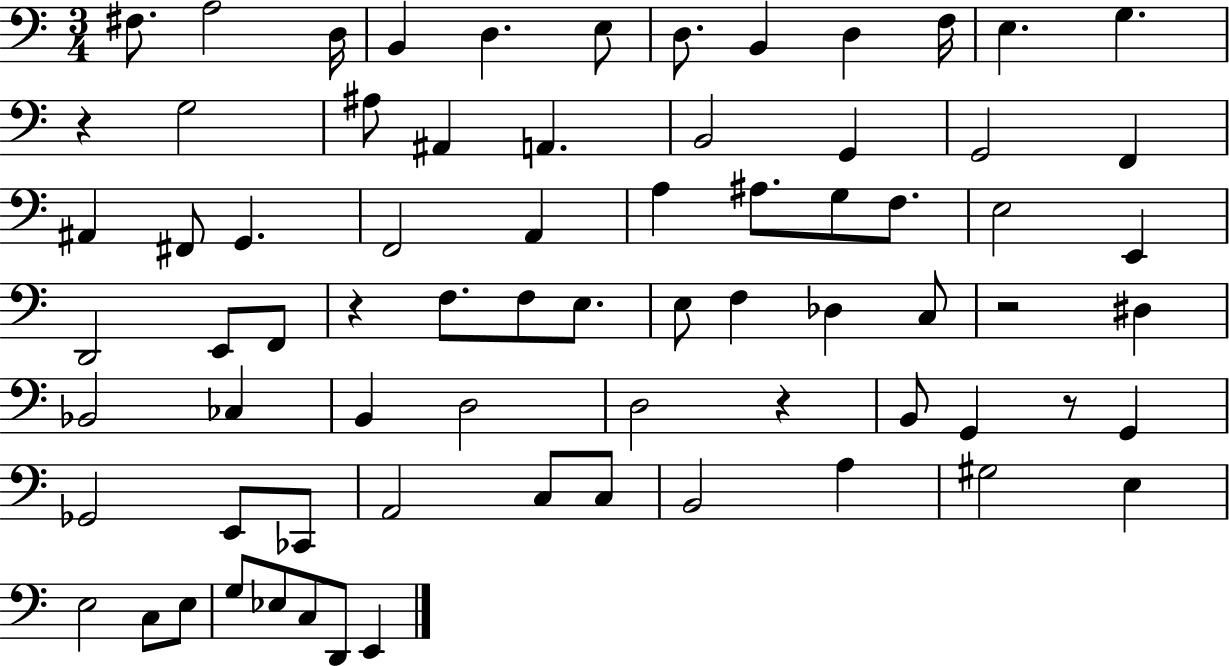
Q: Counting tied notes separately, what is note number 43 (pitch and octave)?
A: Bb2